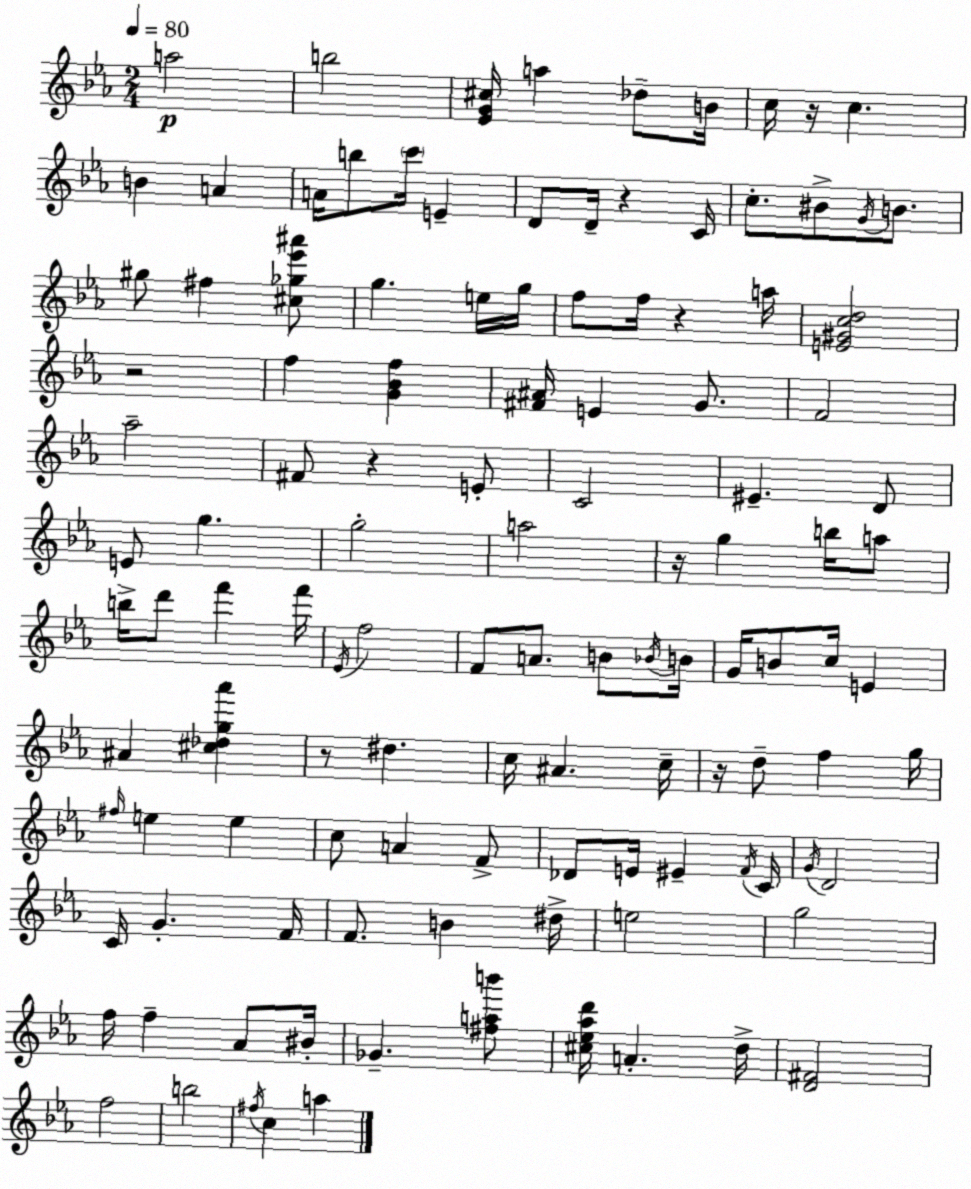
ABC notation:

X:1
T:
M:2/4
L:1/8
Q:1/4=80
K:Cm
!p!=a4 | =b4 | [EG^c]/2 =a2 !tenuto!_d =B/2 | c/2 z/2 c3 |
=B2 =A2 | =A/2 =b c'/2 !tenuto!=E2 | D !tenuto!D/2 z2 C/2 | .c3/2 !accent!^B {/G/2} =B3/2 |
^g ^f2 [^c_ge'^a'] | g3 =e/2 g/2 | f f/2 z2 =a/2 | [=E^Gcd]4 |
z4 | f2 [GBf]2 | [^F^A]/2 =E2 G3/2 | F4 |
!tenuto!a4 | ^F z2 .=E | C4 | !tenuto!^E3 D |
=E g3 | .g4 | =a4 | z/2 g2 =b/2 =a |
!accent!=b/2 d' f'2 f'/2 | {/E/2} f4 | F =A3/2 =B {/_B/2} =B/2 | G/2 =B c/2 =E2 |
^A2 [^c_dg_a']2 | z ^d3 | c/2 ^A3 !tenuto!c/2 | z/2 !tenuto!d f2 g/2 |
{^f/2} =e2 =e2 | c =A2 !accent!F | _D =E/2 !tenuto!^E2 {/F/2} C/2 | {/G/2} D4 |
C/2 .G3 F/2 | F3/2 =B2 !accent!^d/2 | =e4 | g4 |
f/2 !tenuto!f2 A .^B/2 | !tenuto!_G3 [^f=a=b'] | [^cead']/2 .=A3 !accent!d/2 | [D^F]4 |
f4 | =b4 | {/^f/2} c2 =a2 |]